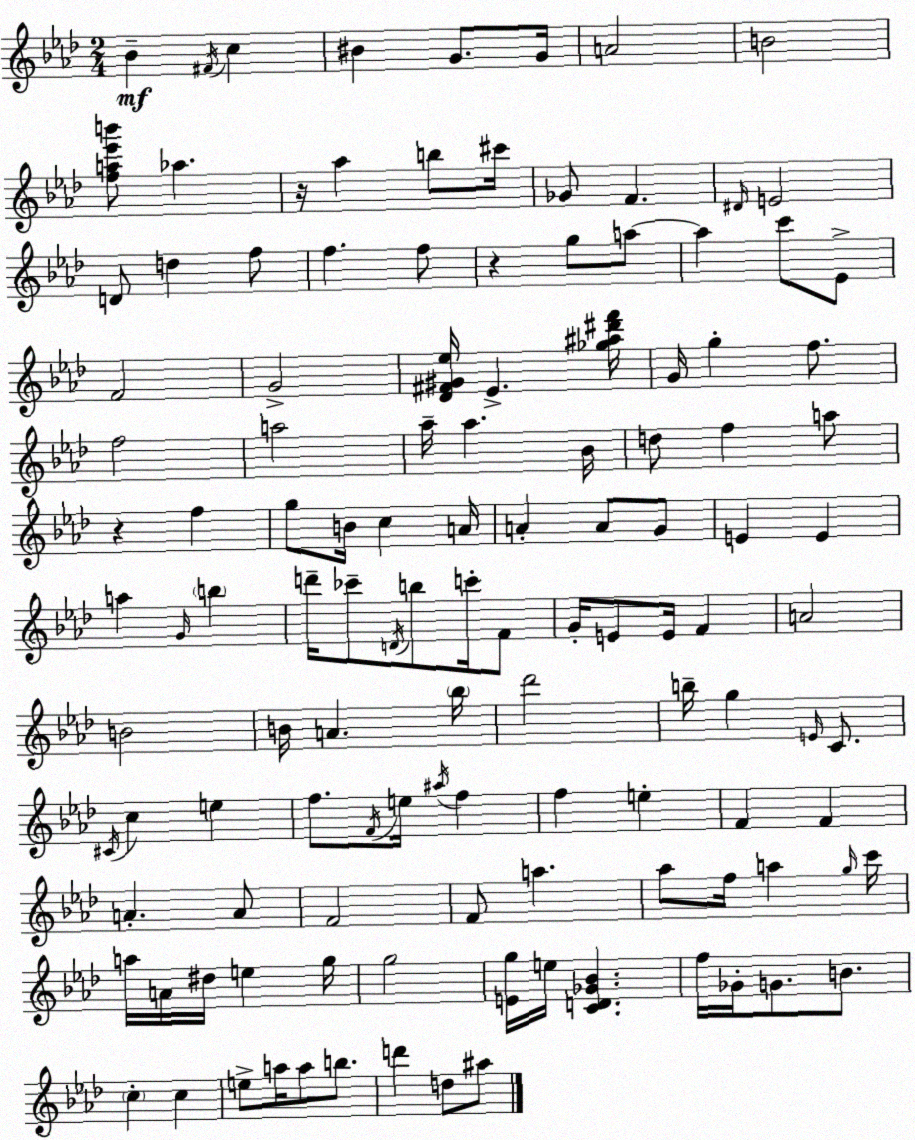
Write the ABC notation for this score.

X:1
T:
M:2/4
L:1/8
K:Fm
!mf!!tenuto!B2 {/^F/2} c2 | ^B2 G3/2 G/2 | =A4 | =B4 |
[f=ae'=b'] _a3 | z/2 a2 =b ^c'/2 | _G F3 | {^D/2} =E4 |
=D =d2 f | f3 f | z2 g =a- | =a2 c' !accent!E |
F4 | !accent!G4 | [D^F^Ge]/2 !accent!E3 [_g^a^d'=f']/2 | G/2 .g2 f3/2 |
f4 | =a4 | !tenuto!a/2 a3 B/2 | =d f2 =a |
z2 f2 | g =B/2 c2 =A/2 | .=A2 =A G | =E2 =E2 |
=a2 {G/2} =b2 | !tenuto!=d'/2 !tenuto!_c' {/=D/2} =b .=c'/2 F | .G/2 =E =E/2 F2 | =A4 |
=B4 | =B/2 =A3 _b/2 | d'4 | !tenuto!=b/2 g2 {=E/2} C3/2 |
{/^C/2} =c2 =e2 | f3/2 {/F/2} =e/2 {/^a/2} f2 | f2 .=e2 | F2 F2 |
.=A3 =A | F4 | F =a3 | a f/2 =a2 {g/2} c'/2 |
=a/2 =A/2 ^d/2 =e2 g/2 | g4 | [=Eg]/2 =e/2 [C=D_GB]3 | f/2 ._G/2 =G3/2 =B3/2 |
.c2 c2 | !accent!=e =a/2 =a =b3/2 | =d'2 =d ^a |]